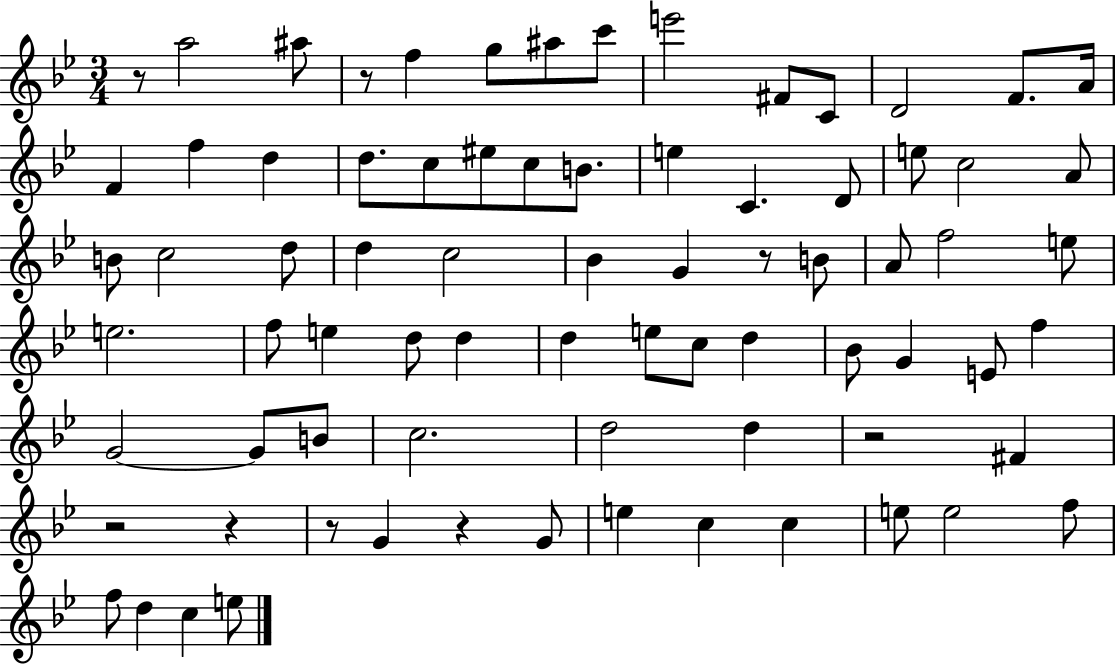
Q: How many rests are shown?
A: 8